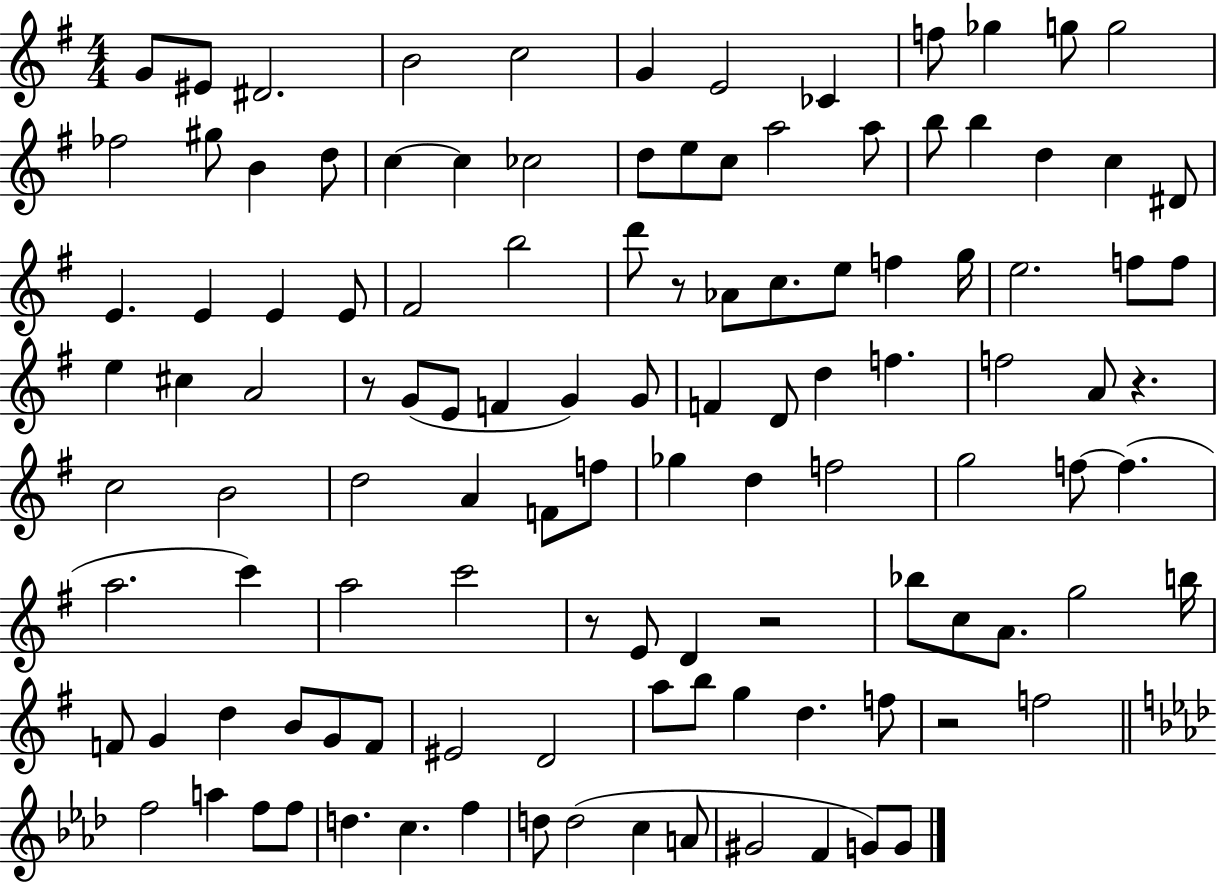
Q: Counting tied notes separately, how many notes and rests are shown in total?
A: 116